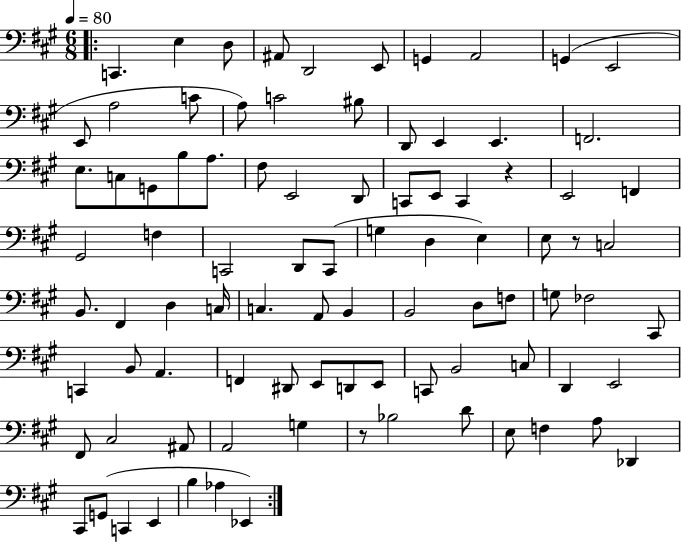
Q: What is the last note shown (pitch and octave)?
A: Eb2